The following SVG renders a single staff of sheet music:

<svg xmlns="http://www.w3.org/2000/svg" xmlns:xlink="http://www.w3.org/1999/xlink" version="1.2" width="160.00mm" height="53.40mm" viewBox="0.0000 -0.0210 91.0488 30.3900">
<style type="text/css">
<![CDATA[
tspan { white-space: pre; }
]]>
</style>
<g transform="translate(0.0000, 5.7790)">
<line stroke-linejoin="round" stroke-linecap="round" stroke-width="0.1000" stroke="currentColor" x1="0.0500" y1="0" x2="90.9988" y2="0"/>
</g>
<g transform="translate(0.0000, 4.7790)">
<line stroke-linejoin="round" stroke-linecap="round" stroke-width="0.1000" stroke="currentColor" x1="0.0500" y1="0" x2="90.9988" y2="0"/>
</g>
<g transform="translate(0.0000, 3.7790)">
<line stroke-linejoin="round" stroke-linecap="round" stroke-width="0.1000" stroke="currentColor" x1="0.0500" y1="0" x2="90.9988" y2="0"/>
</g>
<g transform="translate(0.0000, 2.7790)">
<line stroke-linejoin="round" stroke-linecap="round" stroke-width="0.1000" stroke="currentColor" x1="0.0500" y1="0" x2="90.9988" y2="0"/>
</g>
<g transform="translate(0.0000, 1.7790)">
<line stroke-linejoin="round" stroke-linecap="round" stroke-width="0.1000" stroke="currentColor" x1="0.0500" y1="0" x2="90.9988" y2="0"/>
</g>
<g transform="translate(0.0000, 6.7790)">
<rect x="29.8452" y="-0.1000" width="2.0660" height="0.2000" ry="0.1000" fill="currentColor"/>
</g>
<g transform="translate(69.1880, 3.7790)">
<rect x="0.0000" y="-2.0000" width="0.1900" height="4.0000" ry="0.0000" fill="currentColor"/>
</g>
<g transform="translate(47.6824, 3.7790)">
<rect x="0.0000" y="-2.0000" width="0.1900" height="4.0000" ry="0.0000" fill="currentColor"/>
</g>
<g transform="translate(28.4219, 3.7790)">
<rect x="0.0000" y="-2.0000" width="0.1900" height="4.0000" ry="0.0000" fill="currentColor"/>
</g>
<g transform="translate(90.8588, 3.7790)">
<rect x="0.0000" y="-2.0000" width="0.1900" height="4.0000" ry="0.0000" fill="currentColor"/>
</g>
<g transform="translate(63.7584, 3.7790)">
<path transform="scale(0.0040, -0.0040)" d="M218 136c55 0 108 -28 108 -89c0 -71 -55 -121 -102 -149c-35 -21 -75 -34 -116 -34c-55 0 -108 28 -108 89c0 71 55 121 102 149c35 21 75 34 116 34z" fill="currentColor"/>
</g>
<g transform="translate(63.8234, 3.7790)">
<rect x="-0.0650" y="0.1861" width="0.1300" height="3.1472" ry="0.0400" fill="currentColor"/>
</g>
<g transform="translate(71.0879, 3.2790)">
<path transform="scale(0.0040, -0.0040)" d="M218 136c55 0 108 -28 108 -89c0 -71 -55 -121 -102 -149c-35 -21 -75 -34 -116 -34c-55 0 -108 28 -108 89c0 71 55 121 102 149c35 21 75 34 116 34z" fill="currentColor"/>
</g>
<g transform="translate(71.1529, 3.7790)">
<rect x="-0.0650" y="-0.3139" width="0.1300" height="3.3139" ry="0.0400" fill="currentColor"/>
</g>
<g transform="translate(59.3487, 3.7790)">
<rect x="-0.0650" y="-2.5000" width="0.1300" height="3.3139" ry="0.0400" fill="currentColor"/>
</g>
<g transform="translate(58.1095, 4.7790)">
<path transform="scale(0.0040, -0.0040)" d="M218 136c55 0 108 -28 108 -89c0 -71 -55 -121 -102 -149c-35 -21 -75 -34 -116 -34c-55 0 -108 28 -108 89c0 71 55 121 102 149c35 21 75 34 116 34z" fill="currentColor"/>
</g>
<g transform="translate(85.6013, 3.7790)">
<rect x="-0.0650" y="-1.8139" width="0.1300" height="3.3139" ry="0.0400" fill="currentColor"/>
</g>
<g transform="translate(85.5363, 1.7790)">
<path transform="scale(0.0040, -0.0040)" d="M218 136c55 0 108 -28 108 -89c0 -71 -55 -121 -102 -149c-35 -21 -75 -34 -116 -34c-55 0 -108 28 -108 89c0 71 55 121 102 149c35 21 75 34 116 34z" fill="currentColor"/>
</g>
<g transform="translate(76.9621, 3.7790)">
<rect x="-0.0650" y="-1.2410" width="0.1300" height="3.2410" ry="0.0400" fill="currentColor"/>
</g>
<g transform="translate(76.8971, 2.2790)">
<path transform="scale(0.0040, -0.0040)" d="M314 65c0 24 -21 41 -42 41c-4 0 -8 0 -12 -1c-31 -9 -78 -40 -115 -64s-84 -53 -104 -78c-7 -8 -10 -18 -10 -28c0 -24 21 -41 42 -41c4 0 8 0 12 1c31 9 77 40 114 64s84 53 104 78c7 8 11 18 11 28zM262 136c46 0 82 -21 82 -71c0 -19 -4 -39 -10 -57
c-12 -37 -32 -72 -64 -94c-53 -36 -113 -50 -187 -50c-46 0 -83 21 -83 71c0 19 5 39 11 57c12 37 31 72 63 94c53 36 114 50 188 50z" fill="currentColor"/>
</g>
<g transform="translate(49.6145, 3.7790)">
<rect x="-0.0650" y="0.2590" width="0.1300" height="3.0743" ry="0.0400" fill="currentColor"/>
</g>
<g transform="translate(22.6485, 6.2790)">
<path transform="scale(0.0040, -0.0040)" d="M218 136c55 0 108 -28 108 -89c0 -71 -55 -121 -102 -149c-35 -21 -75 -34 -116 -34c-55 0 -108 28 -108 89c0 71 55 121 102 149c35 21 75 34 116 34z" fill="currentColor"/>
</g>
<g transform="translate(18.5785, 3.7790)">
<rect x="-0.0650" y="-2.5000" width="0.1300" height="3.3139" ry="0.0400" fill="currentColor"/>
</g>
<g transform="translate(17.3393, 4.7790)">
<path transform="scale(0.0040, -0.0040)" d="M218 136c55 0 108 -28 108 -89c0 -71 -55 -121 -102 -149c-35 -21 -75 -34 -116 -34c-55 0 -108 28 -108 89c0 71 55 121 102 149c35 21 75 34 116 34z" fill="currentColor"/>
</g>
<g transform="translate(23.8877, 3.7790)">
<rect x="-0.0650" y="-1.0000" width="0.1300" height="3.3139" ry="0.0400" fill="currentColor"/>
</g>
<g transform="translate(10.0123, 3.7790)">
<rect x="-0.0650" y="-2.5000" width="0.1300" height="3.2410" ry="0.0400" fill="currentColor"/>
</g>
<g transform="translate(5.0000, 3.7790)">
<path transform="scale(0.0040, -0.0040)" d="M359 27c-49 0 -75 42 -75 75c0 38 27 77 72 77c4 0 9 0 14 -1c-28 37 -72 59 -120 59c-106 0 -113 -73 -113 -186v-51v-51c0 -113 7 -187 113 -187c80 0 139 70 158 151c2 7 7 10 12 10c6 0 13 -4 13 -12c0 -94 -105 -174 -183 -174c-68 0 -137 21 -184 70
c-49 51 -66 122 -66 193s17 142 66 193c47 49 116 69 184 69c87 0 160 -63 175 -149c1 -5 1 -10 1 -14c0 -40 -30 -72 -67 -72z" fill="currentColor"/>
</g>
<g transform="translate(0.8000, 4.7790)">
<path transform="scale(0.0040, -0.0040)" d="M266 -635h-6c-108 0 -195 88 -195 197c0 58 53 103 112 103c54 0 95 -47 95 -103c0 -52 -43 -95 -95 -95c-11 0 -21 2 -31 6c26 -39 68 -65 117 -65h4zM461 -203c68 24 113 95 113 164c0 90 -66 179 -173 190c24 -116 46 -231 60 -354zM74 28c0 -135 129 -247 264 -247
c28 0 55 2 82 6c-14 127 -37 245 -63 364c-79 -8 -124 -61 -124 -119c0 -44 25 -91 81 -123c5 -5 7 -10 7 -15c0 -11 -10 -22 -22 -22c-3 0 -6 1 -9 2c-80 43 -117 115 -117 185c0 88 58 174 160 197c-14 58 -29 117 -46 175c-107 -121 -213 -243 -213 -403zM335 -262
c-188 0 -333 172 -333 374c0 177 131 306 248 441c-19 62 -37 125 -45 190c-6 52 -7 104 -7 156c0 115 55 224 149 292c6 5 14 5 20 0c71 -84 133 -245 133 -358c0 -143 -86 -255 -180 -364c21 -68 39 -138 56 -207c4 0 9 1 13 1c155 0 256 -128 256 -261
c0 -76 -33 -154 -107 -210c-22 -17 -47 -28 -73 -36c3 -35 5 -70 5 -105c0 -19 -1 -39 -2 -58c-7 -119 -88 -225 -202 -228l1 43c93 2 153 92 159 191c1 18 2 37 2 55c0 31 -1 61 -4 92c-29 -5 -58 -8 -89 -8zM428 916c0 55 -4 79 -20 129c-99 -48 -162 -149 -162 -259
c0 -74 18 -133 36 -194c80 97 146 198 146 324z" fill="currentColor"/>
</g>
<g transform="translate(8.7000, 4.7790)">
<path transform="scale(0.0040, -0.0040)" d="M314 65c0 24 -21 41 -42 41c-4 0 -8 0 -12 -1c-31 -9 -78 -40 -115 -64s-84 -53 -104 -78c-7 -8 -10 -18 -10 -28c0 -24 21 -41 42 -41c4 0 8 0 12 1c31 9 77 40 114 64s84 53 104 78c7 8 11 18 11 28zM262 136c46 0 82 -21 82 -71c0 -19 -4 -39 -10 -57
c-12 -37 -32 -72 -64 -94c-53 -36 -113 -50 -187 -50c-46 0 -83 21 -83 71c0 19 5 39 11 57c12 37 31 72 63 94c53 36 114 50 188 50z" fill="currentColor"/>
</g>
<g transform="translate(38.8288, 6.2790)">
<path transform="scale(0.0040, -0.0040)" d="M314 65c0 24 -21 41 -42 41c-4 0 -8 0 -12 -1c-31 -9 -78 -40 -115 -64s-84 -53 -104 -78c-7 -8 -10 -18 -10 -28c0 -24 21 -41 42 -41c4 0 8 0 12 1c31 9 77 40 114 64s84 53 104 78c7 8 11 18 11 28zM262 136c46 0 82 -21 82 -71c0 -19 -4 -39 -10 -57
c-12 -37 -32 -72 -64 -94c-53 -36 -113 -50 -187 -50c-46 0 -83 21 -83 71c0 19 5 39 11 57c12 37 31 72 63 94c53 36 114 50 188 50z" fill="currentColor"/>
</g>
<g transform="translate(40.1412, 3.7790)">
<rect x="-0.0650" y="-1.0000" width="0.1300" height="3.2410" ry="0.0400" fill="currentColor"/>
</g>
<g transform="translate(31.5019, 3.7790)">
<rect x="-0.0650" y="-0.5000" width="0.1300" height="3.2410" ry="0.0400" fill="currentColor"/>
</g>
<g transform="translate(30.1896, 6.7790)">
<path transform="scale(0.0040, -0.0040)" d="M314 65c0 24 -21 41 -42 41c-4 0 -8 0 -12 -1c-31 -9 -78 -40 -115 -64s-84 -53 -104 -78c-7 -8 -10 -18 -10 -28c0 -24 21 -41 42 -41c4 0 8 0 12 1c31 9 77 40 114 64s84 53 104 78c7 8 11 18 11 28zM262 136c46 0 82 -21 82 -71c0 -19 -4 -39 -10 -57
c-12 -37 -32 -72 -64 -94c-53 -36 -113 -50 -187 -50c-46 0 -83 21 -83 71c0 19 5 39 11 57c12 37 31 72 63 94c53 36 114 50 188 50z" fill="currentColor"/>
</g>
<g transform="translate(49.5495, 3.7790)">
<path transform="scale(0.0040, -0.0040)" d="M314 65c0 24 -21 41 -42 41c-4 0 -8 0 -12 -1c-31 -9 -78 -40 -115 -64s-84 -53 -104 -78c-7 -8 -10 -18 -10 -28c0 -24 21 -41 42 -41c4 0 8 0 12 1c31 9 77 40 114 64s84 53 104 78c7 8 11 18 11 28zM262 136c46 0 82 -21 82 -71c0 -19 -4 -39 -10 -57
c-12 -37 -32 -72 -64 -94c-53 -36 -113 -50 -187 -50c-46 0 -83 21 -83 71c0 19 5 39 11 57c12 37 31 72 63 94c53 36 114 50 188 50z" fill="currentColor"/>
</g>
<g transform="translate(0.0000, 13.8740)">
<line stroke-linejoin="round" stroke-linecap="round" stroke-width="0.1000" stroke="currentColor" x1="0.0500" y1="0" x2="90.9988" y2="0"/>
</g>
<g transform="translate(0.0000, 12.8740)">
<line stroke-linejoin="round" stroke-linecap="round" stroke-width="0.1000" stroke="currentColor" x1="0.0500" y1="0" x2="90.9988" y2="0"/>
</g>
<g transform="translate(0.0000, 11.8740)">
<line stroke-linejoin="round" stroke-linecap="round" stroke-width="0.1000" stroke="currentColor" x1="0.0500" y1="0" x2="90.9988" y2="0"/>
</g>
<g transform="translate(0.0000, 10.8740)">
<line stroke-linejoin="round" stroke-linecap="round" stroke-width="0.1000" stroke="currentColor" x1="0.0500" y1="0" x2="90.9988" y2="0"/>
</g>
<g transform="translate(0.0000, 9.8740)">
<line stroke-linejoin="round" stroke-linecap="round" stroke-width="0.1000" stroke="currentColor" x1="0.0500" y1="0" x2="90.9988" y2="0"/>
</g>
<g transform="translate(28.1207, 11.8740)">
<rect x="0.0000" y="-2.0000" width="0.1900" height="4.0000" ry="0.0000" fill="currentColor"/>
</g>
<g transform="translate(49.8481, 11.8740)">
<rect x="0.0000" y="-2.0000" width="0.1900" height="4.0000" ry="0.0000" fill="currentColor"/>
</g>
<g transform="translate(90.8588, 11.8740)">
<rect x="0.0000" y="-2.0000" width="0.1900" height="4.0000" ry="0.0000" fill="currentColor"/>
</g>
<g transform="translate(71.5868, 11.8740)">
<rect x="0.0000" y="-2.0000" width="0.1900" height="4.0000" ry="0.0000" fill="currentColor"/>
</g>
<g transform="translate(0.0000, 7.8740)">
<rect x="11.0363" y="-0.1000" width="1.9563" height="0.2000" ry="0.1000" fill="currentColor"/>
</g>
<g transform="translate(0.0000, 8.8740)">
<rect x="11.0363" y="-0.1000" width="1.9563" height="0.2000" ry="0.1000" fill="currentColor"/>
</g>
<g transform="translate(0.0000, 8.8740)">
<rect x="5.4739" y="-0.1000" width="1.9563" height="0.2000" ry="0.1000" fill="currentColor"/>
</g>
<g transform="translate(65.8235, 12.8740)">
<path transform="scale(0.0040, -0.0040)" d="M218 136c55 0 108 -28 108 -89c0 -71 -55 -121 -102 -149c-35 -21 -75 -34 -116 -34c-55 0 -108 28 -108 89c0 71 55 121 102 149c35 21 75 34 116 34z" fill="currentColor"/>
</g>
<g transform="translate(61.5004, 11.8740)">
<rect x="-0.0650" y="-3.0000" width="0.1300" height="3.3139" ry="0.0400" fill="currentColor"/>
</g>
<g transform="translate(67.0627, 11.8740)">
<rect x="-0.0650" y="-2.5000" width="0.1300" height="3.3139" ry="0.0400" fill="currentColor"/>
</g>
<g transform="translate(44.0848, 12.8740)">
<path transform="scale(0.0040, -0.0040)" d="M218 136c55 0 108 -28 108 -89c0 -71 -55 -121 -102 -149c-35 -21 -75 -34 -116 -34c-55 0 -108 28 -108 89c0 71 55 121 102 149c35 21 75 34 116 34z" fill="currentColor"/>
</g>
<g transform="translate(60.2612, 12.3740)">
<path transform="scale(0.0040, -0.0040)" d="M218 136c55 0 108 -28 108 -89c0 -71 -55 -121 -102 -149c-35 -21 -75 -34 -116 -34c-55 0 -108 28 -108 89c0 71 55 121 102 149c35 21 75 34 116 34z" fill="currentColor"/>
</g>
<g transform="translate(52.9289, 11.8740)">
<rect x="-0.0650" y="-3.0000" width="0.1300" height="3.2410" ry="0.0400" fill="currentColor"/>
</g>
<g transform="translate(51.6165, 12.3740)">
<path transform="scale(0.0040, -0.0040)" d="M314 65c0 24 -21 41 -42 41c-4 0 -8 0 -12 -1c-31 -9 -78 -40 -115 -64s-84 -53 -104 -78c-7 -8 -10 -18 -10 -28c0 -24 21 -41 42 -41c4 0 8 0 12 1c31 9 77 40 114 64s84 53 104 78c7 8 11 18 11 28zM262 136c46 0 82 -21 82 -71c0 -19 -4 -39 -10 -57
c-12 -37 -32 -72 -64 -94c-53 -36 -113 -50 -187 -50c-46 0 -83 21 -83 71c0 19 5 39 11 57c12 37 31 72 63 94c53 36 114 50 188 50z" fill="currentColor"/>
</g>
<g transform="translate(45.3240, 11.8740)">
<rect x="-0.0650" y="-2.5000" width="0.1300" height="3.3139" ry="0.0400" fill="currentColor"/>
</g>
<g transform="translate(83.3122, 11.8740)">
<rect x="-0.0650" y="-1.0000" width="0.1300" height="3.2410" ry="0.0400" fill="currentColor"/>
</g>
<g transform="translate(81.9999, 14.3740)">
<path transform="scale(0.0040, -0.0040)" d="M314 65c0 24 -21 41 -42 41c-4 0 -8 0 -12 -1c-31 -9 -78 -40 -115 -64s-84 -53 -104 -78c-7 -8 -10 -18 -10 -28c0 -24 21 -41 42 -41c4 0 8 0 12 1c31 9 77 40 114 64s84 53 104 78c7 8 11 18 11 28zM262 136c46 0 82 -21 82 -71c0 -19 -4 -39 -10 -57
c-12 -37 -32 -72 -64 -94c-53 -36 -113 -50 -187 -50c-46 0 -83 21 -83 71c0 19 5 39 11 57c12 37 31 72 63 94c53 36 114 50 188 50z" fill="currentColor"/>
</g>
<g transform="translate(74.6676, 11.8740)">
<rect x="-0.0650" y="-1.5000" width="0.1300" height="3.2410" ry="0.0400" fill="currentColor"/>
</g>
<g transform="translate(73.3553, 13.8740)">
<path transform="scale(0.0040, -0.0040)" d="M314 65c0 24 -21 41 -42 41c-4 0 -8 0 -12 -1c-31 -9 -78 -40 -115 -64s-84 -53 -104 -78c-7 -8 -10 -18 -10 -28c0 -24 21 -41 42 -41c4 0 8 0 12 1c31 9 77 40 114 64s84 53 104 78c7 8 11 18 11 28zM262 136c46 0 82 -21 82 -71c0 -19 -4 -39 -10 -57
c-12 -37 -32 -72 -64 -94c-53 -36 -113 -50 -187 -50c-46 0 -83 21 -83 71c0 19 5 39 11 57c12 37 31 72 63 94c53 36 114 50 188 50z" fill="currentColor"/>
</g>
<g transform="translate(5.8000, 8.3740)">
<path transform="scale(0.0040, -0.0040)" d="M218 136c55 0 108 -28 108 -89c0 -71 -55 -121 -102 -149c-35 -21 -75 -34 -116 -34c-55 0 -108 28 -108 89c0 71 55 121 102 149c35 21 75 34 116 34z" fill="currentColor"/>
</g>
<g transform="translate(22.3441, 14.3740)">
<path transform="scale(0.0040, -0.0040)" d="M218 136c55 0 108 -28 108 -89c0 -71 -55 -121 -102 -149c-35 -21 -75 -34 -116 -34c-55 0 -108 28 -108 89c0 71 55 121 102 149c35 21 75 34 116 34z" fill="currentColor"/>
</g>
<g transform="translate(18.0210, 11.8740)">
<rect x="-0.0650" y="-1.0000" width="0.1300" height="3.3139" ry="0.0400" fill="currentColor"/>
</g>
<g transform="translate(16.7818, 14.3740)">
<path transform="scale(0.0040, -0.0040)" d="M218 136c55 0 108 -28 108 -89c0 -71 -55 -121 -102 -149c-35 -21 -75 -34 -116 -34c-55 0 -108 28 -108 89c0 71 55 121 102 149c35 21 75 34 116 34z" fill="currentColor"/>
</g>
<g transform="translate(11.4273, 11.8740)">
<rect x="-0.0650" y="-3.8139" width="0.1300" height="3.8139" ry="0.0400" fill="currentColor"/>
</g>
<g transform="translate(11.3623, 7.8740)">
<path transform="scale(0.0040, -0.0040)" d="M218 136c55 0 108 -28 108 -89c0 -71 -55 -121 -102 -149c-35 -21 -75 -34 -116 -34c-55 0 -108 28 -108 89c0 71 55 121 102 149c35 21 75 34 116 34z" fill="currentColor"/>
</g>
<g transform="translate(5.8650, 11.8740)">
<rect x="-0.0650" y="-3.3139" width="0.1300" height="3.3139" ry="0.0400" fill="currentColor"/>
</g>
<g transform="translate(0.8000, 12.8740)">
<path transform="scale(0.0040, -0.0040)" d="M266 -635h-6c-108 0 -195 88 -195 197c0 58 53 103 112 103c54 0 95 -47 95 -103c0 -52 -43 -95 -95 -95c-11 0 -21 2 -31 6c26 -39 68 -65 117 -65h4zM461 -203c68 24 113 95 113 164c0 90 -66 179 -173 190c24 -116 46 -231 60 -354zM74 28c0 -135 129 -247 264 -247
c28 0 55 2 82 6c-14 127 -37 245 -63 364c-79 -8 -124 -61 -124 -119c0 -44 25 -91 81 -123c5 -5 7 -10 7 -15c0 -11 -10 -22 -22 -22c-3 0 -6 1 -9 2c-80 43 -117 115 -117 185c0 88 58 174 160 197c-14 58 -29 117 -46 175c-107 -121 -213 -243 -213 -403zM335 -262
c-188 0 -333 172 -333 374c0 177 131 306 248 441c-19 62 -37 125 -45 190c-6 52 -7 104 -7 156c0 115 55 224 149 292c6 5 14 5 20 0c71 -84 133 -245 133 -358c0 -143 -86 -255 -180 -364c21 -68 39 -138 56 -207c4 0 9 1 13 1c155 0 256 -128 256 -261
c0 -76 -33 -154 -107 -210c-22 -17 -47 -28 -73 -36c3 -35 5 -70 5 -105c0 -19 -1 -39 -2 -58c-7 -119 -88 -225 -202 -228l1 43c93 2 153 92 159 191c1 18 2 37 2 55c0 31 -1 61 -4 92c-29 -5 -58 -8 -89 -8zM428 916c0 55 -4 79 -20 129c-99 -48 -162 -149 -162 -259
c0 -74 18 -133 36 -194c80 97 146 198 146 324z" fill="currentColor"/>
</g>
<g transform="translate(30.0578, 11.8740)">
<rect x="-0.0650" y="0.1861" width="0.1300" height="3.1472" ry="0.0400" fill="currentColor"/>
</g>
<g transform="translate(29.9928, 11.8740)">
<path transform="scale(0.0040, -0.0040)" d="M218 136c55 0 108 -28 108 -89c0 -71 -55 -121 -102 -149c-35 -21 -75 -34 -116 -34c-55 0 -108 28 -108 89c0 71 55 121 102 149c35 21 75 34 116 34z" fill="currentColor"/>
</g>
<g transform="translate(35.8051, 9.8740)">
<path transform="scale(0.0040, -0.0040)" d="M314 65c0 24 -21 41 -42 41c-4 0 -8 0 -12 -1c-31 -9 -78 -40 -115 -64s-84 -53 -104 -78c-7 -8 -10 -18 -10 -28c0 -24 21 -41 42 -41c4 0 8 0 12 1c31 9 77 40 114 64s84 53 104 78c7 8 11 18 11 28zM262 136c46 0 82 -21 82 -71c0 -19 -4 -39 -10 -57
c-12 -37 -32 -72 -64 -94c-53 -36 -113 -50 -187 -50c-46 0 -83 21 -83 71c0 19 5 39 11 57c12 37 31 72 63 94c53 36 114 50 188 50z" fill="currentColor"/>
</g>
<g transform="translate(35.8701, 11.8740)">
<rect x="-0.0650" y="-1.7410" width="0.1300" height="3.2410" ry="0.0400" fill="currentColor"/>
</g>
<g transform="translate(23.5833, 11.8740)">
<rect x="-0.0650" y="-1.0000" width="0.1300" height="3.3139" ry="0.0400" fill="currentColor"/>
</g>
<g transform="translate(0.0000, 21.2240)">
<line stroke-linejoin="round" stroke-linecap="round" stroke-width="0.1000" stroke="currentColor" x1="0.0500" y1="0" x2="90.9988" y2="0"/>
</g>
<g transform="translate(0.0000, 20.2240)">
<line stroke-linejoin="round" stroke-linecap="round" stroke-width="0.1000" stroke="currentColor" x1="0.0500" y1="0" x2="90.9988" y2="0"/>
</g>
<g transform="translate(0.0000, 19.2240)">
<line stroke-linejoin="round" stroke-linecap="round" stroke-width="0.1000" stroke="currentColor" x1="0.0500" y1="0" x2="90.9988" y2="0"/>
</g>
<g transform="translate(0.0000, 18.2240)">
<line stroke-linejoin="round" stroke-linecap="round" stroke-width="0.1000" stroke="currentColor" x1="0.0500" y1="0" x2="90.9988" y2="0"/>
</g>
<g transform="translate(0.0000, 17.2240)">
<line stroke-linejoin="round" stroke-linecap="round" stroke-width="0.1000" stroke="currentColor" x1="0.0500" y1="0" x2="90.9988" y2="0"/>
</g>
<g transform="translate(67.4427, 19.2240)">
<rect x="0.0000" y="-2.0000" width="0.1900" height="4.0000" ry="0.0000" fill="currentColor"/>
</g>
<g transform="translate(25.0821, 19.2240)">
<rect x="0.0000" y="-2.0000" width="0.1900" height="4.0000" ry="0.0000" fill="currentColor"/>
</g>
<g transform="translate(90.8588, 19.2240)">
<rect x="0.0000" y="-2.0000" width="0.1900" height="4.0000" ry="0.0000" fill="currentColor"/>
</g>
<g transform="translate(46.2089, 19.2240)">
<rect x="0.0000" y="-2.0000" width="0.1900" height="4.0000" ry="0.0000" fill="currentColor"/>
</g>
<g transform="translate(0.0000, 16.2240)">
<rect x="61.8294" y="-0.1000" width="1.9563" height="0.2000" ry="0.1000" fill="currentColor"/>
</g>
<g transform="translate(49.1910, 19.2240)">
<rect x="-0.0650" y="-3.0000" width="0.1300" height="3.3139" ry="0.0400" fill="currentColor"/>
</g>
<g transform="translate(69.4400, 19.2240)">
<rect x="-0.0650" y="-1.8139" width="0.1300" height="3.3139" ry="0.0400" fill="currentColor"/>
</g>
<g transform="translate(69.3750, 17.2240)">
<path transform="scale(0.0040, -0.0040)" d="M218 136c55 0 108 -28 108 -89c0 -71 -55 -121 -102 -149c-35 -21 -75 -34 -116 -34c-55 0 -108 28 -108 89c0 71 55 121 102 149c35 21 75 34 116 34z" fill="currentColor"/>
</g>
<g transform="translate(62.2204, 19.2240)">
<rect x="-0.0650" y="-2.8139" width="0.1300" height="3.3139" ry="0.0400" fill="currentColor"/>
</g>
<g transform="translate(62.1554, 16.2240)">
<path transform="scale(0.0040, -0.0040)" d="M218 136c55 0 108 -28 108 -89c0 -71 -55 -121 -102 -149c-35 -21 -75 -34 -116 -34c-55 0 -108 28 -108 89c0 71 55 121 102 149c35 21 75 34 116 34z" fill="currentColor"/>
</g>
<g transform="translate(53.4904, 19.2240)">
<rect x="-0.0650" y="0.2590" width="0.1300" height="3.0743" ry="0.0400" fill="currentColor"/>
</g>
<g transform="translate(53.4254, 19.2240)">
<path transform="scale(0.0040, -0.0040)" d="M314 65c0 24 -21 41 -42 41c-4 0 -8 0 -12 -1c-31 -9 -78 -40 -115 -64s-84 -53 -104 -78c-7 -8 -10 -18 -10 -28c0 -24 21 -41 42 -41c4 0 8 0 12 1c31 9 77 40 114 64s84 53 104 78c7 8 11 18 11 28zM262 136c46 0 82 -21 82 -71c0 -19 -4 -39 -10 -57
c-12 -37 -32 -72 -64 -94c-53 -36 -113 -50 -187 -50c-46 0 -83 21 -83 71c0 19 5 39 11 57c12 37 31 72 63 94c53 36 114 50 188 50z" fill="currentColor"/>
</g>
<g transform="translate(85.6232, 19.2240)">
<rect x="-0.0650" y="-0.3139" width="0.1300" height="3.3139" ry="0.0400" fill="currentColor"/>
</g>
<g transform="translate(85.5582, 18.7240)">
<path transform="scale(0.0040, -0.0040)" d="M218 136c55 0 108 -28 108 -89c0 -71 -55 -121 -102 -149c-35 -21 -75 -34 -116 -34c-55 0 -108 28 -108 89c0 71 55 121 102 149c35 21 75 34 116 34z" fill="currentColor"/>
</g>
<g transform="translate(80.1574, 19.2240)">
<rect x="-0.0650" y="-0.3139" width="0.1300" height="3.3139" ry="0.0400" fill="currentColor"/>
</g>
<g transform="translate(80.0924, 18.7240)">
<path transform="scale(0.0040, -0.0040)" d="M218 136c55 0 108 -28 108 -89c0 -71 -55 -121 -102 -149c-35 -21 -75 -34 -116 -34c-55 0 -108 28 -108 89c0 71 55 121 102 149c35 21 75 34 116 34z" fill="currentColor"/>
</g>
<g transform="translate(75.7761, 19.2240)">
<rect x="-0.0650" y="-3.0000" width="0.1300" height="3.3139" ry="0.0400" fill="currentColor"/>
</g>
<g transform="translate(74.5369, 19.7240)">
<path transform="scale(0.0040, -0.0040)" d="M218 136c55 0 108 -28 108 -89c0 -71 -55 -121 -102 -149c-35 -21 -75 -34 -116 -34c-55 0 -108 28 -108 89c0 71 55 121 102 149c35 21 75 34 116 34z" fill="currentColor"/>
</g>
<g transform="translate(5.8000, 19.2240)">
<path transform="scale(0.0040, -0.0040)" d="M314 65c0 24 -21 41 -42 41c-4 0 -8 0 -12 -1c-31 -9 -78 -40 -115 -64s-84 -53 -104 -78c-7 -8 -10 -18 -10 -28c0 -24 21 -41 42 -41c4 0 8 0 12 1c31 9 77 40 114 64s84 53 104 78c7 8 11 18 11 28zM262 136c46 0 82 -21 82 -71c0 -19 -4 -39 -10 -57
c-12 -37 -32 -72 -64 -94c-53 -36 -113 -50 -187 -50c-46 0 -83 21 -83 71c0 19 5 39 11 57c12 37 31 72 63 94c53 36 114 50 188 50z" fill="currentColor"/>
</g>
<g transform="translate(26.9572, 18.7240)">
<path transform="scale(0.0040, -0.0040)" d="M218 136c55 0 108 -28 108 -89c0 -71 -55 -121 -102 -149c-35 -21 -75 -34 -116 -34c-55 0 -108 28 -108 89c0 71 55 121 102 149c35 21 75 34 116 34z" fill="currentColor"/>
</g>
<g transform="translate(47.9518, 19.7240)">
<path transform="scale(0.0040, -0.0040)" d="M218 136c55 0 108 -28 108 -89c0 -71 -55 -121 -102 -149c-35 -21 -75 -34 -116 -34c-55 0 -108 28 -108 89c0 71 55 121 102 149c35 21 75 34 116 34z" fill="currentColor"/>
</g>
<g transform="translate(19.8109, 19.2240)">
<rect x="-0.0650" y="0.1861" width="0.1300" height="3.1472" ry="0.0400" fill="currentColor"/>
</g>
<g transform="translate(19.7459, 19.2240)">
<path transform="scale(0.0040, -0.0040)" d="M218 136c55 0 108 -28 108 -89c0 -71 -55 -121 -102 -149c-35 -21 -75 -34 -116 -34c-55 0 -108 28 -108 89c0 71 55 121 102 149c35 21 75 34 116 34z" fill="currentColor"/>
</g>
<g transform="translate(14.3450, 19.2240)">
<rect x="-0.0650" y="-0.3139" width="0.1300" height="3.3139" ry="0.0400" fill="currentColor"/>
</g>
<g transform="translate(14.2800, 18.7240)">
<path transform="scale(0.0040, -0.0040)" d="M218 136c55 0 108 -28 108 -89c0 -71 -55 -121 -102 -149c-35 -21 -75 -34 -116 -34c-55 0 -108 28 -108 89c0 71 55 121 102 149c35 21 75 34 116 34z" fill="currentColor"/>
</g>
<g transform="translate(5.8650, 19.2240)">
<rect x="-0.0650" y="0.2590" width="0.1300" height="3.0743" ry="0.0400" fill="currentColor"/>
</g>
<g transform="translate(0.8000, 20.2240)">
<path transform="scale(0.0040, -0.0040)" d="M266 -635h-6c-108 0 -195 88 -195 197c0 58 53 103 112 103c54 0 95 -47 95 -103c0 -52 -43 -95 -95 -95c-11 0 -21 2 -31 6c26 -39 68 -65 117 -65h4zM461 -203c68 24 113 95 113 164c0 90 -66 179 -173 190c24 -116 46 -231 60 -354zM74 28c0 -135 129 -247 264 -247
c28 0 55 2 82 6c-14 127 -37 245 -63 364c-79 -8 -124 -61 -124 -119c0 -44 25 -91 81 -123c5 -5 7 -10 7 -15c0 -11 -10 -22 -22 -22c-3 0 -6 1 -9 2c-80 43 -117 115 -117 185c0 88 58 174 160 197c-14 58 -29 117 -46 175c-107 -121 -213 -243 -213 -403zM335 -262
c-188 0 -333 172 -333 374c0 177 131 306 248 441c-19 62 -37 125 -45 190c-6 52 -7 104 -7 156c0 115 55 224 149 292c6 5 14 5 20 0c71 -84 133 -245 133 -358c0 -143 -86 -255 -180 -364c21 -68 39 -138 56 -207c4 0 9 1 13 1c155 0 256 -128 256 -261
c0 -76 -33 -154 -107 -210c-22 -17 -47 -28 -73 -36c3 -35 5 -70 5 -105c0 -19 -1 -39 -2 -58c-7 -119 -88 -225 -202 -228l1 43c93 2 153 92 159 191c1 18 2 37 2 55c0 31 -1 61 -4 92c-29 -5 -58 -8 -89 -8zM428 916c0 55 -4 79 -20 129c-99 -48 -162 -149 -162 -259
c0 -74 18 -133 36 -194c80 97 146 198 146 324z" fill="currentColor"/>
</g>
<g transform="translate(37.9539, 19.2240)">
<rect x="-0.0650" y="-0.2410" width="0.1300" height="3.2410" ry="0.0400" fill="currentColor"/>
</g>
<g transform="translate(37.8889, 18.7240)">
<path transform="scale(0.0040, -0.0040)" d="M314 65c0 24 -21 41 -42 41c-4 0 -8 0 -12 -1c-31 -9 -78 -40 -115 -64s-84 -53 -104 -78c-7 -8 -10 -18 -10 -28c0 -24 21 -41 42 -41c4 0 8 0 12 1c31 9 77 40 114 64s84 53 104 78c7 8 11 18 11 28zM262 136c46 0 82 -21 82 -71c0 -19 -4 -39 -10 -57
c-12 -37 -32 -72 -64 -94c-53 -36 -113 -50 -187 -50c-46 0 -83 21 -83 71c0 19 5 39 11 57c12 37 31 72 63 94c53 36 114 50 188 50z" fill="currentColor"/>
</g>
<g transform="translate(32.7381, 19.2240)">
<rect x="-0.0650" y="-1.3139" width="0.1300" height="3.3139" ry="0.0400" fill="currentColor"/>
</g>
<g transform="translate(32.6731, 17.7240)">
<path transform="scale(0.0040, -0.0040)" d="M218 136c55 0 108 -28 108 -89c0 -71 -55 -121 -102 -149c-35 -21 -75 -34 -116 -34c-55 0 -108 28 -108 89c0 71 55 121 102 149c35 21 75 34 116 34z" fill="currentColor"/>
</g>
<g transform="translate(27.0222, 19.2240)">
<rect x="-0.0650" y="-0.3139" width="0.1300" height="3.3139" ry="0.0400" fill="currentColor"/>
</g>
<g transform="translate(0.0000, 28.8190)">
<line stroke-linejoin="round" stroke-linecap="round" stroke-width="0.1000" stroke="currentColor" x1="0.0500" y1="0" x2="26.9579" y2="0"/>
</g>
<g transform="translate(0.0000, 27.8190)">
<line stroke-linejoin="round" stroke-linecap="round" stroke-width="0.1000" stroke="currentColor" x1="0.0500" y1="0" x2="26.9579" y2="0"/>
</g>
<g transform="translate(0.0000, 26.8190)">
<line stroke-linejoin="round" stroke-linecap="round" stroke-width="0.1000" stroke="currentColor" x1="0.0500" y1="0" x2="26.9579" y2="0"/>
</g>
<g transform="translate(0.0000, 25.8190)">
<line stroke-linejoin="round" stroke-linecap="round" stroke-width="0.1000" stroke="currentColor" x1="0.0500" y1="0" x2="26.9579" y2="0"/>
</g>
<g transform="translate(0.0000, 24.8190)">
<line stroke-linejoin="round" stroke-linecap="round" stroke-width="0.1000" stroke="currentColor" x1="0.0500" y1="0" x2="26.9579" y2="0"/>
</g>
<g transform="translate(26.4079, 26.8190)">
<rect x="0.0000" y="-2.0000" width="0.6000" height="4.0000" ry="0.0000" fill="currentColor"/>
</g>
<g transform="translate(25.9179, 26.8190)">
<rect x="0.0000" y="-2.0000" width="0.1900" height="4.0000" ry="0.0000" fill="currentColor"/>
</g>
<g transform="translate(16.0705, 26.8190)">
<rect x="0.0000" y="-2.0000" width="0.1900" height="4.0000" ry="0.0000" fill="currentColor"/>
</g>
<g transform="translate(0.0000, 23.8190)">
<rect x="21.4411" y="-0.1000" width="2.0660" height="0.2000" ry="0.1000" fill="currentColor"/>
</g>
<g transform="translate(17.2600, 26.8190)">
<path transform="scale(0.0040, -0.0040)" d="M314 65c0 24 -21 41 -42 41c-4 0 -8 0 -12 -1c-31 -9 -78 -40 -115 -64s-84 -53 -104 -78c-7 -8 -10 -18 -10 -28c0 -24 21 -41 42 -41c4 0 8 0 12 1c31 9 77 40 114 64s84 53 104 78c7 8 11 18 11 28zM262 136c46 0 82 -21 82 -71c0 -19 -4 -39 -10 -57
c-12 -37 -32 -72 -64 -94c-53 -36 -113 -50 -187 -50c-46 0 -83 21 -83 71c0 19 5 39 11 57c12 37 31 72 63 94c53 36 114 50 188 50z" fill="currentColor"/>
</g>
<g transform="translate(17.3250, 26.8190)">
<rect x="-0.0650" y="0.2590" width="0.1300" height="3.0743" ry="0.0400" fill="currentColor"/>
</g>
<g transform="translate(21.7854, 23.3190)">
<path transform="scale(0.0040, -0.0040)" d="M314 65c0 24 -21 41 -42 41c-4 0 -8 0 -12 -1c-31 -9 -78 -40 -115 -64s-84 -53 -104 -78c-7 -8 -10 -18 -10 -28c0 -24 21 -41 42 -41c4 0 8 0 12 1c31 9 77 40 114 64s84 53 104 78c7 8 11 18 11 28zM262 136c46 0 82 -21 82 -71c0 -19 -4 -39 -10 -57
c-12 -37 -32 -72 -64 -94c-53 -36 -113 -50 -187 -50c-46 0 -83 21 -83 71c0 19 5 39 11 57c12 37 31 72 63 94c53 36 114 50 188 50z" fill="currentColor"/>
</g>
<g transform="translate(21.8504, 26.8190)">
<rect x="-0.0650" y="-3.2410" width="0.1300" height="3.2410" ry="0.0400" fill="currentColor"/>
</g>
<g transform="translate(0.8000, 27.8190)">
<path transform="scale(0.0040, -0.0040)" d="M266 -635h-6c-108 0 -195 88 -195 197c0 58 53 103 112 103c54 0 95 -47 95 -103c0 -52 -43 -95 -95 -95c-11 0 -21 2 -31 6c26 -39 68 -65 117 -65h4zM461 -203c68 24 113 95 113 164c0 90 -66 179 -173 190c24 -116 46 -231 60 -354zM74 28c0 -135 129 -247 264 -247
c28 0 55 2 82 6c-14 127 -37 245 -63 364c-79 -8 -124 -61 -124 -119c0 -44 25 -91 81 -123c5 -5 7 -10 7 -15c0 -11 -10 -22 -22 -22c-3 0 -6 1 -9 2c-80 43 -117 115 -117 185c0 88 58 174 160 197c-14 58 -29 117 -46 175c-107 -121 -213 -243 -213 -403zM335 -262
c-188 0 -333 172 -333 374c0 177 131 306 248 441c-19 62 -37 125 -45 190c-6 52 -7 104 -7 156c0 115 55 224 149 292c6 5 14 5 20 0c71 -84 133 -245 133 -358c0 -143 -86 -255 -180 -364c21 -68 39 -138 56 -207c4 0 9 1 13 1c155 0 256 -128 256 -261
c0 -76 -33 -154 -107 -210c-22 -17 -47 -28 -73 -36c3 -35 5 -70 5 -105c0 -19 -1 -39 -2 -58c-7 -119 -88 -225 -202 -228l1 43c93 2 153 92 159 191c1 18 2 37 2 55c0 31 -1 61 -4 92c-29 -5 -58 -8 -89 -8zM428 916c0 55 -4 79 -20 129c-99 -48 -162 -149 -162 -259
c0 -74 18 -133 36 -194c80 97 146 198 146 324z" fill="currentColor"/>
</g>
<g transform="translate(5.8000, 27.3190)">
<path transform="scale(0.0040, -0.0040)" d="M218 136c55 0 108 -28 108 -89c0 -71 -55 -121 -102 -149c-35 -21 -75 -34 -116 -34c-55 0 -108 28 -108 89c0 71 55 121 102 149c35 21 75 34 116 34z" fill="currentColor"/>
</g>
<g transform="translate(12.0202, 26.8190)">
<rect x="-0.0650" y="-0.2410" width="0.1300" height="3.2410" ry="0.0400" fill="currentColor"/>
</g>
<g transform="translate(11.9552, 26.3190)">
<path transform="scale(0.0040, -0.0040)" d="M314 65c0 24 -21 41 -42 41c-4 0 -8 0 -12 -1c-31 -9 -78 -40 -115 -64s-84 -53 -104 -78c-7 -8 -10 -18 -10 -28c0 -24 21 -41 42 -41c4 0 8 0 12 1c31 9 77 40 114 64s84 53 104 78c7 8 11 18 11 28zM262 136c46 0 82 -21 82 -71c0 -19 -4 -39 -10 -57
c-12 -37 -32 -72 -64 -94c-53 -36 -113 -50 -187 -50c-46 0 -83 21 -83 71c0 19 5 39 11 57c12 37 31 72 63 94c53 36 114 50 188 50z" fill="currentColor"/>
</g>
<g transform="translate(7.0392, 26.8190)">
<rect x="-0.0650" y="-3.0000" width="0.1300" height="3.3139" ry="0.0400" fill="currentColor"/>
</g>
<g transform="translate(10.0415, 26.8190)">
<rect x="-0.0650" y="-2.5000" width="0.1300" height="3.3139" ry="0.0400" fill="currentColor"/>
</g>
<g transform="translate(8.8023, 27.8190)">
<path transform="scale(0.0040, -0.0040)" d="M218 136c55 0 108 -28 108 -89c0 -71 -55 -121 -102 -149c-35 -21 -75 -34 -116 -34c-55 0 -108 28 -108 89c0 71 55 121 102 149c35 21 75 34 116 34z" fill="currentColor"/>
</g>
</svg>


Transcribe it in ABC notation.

X:1
T:
M:C
L:1/8
K:C
G4 G2 D2 | C4 D4 | B4 G2 B2 | c2 e4 f2 |
b2 c'2 D2 D2 | B2 f4 G2 | A4 A2 G2 | E4 D4 |
B4 c2 B2 | c2 e2 c4 | A2 B4 a2 | f2 A2 c2 c2 |
A2 G2 c4 | B4 b4 |]